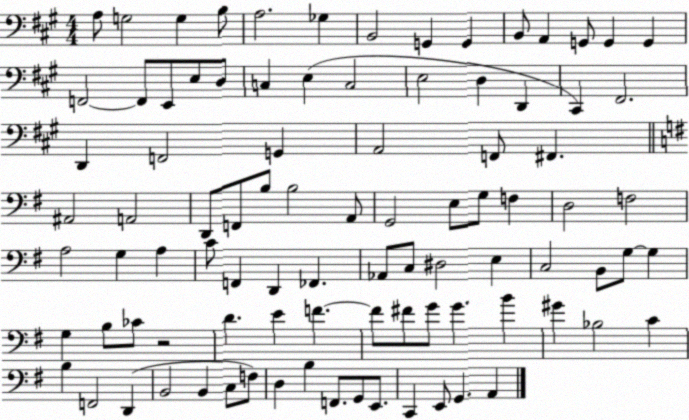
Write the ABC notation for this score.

X:1
T:
M:4/4
L:1/8
K:A clef=bass
A, =G,4 =G,2 B, | A,6 _G,2 | B,,4 =G,,2 =G,,2 | B,, A,,2 =G,, =G,,2 =G,,2 |
=F,,4- =F,, E,, E, D, | =C,2 (E,2 =C,4 | E,4 D,2 D,,2 | C,,2) F,,6 |
D,,2 =F,,4 =G,,2 | A,,4 =F,, ^F,,3 ||
K:G clef=bass
^A,,4 =A,,4 | D,, =F,, B, B,4 A,, | G,,4 E, G, =F,2 | D,4 =F,4 |
A,4 G,2 A,2 | C =F,,2 D,,2 _F,,3 | _A,, C, ^D,4 E,2 | C,4 B,, G,- G,2 |
G,2 B, _C z4 | D3 E2 =F3- | =F ^F G G3 B2 | ^G2 _B,4 C2 |
B,2 =F,,4 (D,,2 | B,,4 B,,2 C, =F,) | D,2 B,2 =F,,3/2 G,, E,,3/2 | C,,2 E,, G,,3 A,,2 |]